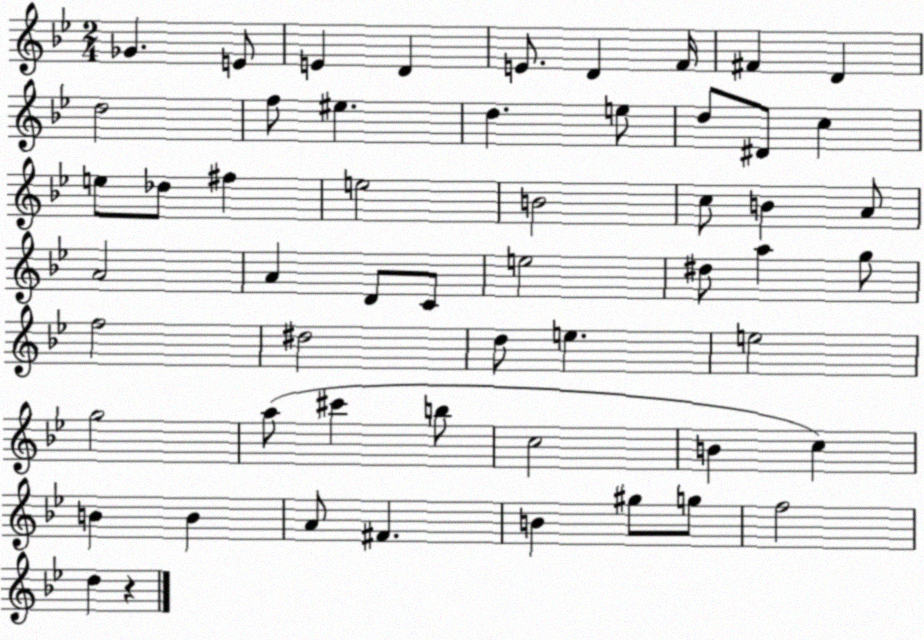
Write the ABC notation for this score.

X:1
T:
M:2/4
L:1/8
K:Bb
_G3 =E | =E2 D2 | =E3/2 D2 F/2 | ^F2 D2 |
d4 | f ^e3 | d3 =e | d ^D c2 |
=e _d ^f2 | =e4 | =B4 | c =B2 A |
A4 | A2 D C | =e4 | ^d a2 g |
f4 | ^d4 | d =e3 | =e4 |
g4 | (a ^c'2 =b | c4 | =B2 c2) |
=B2 =B2 | A ^F3 | =B2 ^g =g | f4 |
d2 z2 |]